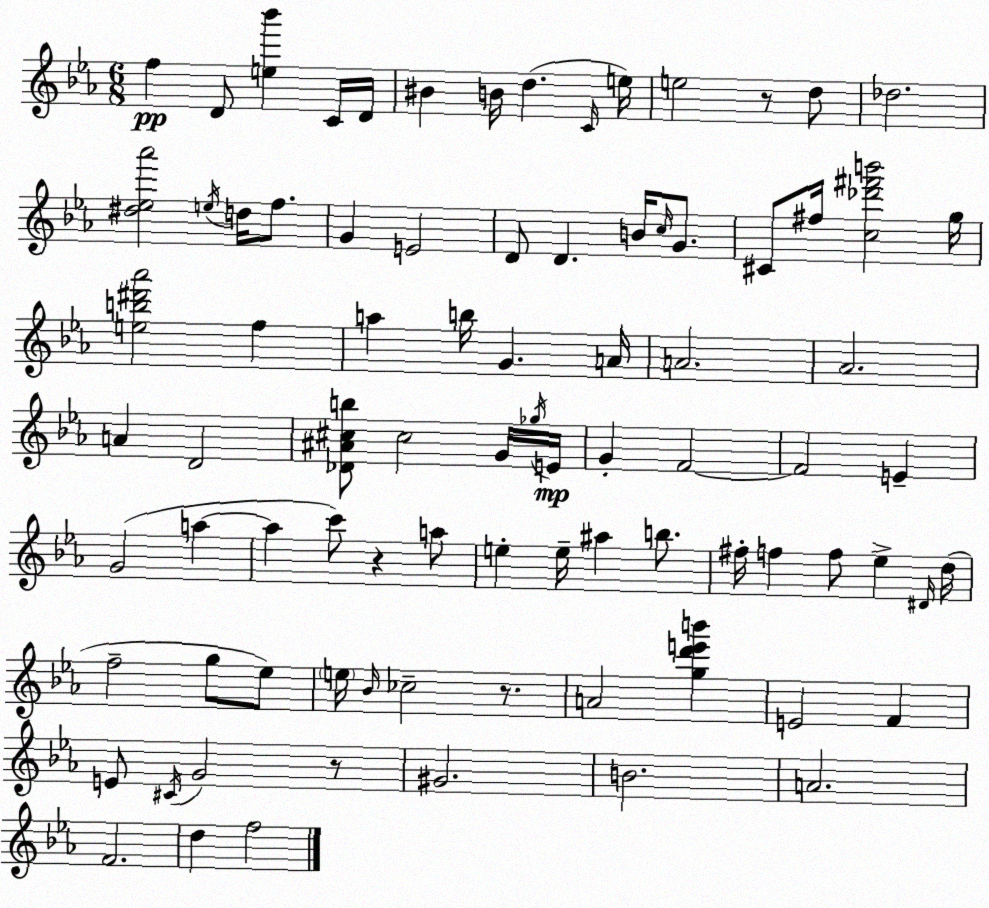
X:1
T:
M:6/8
L:1/8
K:Cm
!pp!f2 D [=eb']2 C/2 D/2 | ^B2 =B/2 (d3 {C/2} =e/2) | =e4 z d | _d6 |
[^dea']4 {/=e/2} =d/2 f3/2 | G2 =E4 | D D3 =B/2 {c/2} G3/2 | ^C ^f/2 [=c_d'^f'=b']4 g/2 |
[=e=b^d'a']4 f2 | =a2 =b/2 G3 =A/2 | =A6 | A6 |
=A2 D4 | [_D^A^c=b] ^c4 G/2 {/_g/2} !mp!=E/2 | .G2 F4- | F4 !tenuto!=E2 |
(G4 =a2- | =a2 c') z2 =a | .=e2 !tenuto!=e/2 ^a2 =b3/2 | .^f/2 =f2 =f !accent!e2 {^D/2} (=d/2 |
!tenuto!f4 g e) | =e/2 {B/2} !tenuto!_c4 z3/2 | =A4 [gd'=e'=b']2 | =E4 F2 |
=E {/^C/2} G4 z | ^G6 | =B6 | =A6 |
F6 | d2 f4 |]